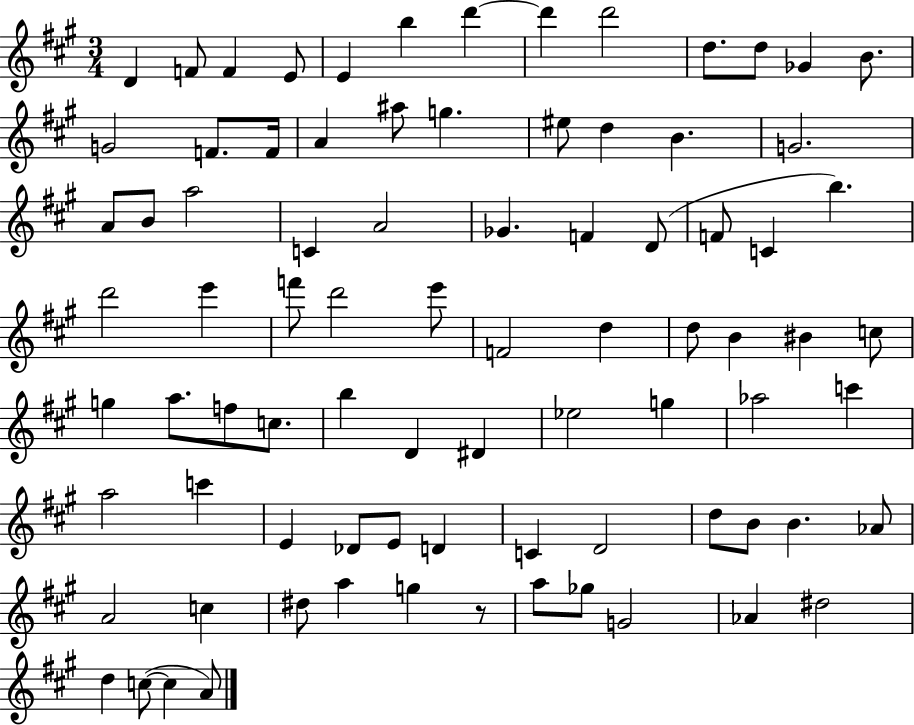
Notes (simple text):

D4/q F4/e F4/q E4/e E4/q B5/q D6/q D6/q D6/h D5/e. D5/e Gb4/q B4/e. G4/h F4/e. F4/s A4/q A#5/e G5/q. E#5/e D5/q B4/q. G4/h. A4/e B4/e A5/h C4/q A4/h Gb4/q. F4/q D4/e F4/e C4/q B5/q. D6/h E6/q F6/e D6/h E6/e F4/h D5/q D5/e B4/q B#4/q C5/e G5/q A5/e. F5/e C5/e. B5/q D4/q D#4/q Eb5/h G5/q Ab5/h C6/q A5/h C6/q E4/q Db4/e E4/e D4/q C4/q D4/h D5/e B4/e B4/q. Ab4/e A4/h C5/q D#5/e A5/q G5/q R/e A5/e Gb5/e G4/h Ab4/q D#5/h D5/q C5/e C5/q A4/e